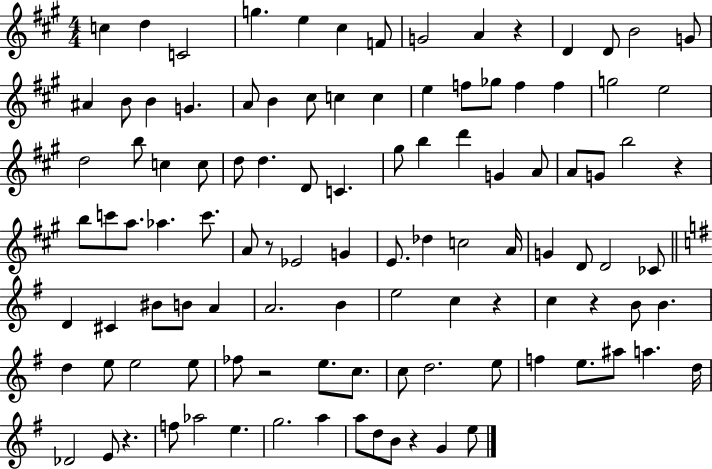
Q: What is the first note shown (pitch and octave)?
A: C5